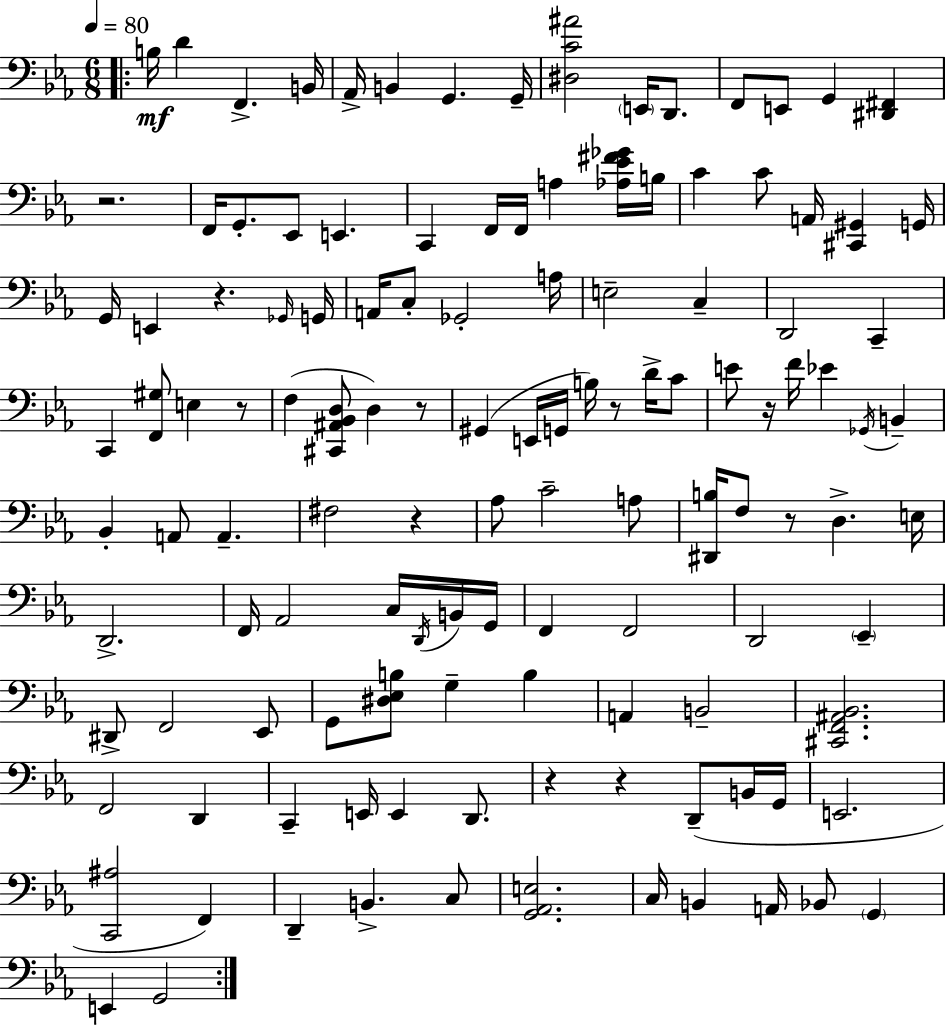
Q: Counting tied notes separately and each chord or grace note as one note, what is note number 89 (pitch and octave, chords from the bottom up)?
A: A2